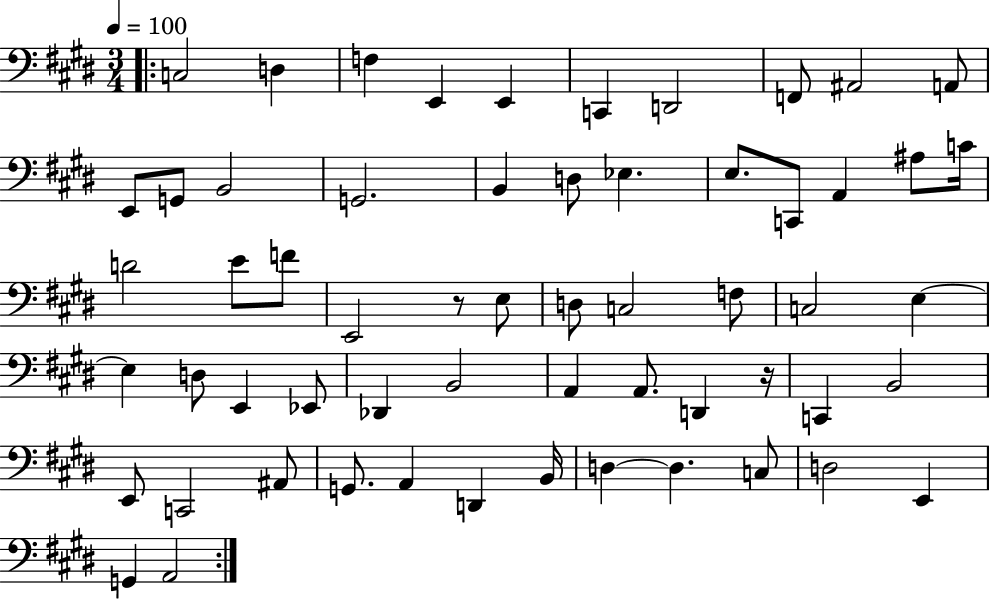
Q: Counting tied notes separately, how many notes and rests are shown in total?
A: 59